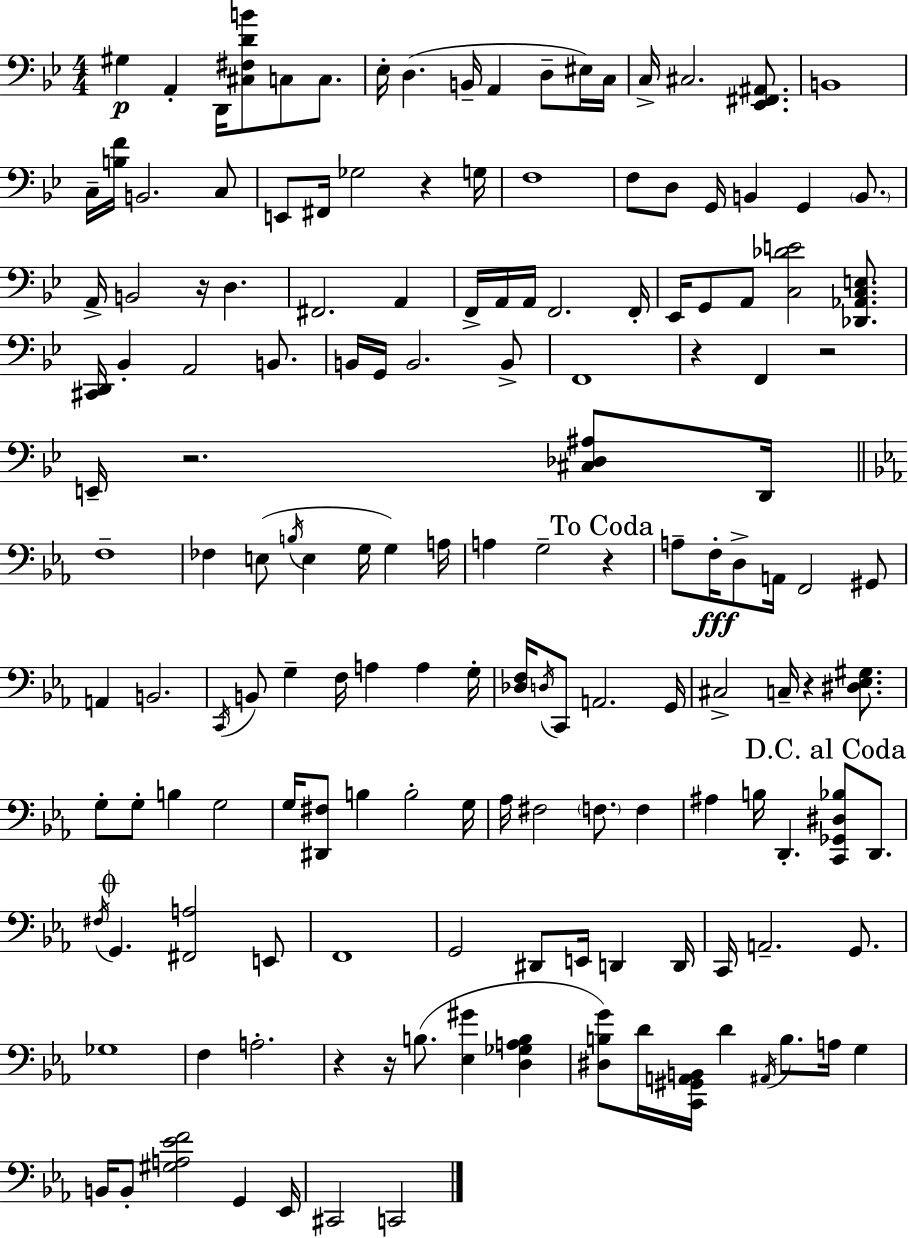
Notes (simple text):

G#3/q A2/q D2/s [C#3,F#3,D4,B4]/e C3/e C3/e. Eb3/s D3/q. B2/s A2/q D3/e E#3/s C3/s C3/s C#3/h. [Eb2,F#2,A#2]/e. B2/w C3/s [B3,F4]/s B2/h. C3/e E2/e F#2/s Gb3/h R/q G3/s F3/w F3/e D3/e G2/s B2/q G2/q B2/e. A2/s B2/h R/s D3/q. F#2/h. A2/q F2/s A2/s A2/s F2/h. F2/s Eb2/s G2/e A2/e [C3,Db4,E4]/h [Db2,Ab2,C3,E3]/e. [C#2,D2]/s Bb2/q A2/h B2/e. B2/s G2/s B2/h. B2/e F2/w R/q F2/q R/h E2/s R/h. [C#3,Db3,A#3]/e D2/s F3/w Fb3/q E3/e {B3/s} E3/q G3/s G3/q A3/s A3/q G3/h R/q A3/e F3/s D3/e A2/s F2/h G#2/e A2/q B2/h. {C2/s} B2/e G3/q F3/s A3/q A3/q G3/s [Db3,F3]/s {D3/s} C2/e A2/h. G2/s C#3/h C3/s R/q [D#3,Eb3,G#3]/e. G3/e G3/e B3/q G3/h G3/s [D#2,F#3]/e B3/q B3/h G3/s Ab3/s F#3/h F3/e. F3/q A#3/q B3/s D2/q. [C2,Gb2,D#3,Bb3]/e D2/e. {F#3/s} G2/q. [F#2,A3]/h E2/e F2/w G2/h D#2/e E2/s D2/q D2/s C2/s A2/h. G2/e. Gb3/w F3/q A3/h. R/q R/s B3/e. [Eb3,G#4]/q [D3,Gb3,A3,B3]/q [D#3,B3,G4]/e D4/s [C2,G#2,A2,B2]/s D4/q {A#2/s} B3/e. A3/s G3/q B2/s B2/e [G#3,A3,Eb4,F4]/h G2/q Eb2/s C#2/h C2/h